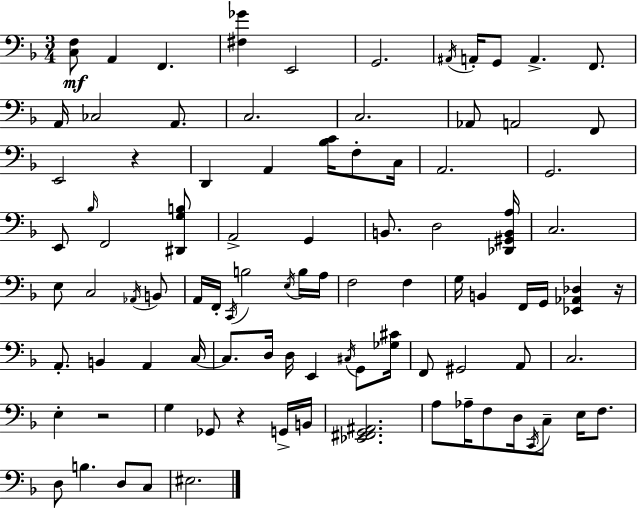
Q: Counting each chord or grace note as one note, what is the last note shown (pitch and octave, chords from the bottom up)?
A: E#3